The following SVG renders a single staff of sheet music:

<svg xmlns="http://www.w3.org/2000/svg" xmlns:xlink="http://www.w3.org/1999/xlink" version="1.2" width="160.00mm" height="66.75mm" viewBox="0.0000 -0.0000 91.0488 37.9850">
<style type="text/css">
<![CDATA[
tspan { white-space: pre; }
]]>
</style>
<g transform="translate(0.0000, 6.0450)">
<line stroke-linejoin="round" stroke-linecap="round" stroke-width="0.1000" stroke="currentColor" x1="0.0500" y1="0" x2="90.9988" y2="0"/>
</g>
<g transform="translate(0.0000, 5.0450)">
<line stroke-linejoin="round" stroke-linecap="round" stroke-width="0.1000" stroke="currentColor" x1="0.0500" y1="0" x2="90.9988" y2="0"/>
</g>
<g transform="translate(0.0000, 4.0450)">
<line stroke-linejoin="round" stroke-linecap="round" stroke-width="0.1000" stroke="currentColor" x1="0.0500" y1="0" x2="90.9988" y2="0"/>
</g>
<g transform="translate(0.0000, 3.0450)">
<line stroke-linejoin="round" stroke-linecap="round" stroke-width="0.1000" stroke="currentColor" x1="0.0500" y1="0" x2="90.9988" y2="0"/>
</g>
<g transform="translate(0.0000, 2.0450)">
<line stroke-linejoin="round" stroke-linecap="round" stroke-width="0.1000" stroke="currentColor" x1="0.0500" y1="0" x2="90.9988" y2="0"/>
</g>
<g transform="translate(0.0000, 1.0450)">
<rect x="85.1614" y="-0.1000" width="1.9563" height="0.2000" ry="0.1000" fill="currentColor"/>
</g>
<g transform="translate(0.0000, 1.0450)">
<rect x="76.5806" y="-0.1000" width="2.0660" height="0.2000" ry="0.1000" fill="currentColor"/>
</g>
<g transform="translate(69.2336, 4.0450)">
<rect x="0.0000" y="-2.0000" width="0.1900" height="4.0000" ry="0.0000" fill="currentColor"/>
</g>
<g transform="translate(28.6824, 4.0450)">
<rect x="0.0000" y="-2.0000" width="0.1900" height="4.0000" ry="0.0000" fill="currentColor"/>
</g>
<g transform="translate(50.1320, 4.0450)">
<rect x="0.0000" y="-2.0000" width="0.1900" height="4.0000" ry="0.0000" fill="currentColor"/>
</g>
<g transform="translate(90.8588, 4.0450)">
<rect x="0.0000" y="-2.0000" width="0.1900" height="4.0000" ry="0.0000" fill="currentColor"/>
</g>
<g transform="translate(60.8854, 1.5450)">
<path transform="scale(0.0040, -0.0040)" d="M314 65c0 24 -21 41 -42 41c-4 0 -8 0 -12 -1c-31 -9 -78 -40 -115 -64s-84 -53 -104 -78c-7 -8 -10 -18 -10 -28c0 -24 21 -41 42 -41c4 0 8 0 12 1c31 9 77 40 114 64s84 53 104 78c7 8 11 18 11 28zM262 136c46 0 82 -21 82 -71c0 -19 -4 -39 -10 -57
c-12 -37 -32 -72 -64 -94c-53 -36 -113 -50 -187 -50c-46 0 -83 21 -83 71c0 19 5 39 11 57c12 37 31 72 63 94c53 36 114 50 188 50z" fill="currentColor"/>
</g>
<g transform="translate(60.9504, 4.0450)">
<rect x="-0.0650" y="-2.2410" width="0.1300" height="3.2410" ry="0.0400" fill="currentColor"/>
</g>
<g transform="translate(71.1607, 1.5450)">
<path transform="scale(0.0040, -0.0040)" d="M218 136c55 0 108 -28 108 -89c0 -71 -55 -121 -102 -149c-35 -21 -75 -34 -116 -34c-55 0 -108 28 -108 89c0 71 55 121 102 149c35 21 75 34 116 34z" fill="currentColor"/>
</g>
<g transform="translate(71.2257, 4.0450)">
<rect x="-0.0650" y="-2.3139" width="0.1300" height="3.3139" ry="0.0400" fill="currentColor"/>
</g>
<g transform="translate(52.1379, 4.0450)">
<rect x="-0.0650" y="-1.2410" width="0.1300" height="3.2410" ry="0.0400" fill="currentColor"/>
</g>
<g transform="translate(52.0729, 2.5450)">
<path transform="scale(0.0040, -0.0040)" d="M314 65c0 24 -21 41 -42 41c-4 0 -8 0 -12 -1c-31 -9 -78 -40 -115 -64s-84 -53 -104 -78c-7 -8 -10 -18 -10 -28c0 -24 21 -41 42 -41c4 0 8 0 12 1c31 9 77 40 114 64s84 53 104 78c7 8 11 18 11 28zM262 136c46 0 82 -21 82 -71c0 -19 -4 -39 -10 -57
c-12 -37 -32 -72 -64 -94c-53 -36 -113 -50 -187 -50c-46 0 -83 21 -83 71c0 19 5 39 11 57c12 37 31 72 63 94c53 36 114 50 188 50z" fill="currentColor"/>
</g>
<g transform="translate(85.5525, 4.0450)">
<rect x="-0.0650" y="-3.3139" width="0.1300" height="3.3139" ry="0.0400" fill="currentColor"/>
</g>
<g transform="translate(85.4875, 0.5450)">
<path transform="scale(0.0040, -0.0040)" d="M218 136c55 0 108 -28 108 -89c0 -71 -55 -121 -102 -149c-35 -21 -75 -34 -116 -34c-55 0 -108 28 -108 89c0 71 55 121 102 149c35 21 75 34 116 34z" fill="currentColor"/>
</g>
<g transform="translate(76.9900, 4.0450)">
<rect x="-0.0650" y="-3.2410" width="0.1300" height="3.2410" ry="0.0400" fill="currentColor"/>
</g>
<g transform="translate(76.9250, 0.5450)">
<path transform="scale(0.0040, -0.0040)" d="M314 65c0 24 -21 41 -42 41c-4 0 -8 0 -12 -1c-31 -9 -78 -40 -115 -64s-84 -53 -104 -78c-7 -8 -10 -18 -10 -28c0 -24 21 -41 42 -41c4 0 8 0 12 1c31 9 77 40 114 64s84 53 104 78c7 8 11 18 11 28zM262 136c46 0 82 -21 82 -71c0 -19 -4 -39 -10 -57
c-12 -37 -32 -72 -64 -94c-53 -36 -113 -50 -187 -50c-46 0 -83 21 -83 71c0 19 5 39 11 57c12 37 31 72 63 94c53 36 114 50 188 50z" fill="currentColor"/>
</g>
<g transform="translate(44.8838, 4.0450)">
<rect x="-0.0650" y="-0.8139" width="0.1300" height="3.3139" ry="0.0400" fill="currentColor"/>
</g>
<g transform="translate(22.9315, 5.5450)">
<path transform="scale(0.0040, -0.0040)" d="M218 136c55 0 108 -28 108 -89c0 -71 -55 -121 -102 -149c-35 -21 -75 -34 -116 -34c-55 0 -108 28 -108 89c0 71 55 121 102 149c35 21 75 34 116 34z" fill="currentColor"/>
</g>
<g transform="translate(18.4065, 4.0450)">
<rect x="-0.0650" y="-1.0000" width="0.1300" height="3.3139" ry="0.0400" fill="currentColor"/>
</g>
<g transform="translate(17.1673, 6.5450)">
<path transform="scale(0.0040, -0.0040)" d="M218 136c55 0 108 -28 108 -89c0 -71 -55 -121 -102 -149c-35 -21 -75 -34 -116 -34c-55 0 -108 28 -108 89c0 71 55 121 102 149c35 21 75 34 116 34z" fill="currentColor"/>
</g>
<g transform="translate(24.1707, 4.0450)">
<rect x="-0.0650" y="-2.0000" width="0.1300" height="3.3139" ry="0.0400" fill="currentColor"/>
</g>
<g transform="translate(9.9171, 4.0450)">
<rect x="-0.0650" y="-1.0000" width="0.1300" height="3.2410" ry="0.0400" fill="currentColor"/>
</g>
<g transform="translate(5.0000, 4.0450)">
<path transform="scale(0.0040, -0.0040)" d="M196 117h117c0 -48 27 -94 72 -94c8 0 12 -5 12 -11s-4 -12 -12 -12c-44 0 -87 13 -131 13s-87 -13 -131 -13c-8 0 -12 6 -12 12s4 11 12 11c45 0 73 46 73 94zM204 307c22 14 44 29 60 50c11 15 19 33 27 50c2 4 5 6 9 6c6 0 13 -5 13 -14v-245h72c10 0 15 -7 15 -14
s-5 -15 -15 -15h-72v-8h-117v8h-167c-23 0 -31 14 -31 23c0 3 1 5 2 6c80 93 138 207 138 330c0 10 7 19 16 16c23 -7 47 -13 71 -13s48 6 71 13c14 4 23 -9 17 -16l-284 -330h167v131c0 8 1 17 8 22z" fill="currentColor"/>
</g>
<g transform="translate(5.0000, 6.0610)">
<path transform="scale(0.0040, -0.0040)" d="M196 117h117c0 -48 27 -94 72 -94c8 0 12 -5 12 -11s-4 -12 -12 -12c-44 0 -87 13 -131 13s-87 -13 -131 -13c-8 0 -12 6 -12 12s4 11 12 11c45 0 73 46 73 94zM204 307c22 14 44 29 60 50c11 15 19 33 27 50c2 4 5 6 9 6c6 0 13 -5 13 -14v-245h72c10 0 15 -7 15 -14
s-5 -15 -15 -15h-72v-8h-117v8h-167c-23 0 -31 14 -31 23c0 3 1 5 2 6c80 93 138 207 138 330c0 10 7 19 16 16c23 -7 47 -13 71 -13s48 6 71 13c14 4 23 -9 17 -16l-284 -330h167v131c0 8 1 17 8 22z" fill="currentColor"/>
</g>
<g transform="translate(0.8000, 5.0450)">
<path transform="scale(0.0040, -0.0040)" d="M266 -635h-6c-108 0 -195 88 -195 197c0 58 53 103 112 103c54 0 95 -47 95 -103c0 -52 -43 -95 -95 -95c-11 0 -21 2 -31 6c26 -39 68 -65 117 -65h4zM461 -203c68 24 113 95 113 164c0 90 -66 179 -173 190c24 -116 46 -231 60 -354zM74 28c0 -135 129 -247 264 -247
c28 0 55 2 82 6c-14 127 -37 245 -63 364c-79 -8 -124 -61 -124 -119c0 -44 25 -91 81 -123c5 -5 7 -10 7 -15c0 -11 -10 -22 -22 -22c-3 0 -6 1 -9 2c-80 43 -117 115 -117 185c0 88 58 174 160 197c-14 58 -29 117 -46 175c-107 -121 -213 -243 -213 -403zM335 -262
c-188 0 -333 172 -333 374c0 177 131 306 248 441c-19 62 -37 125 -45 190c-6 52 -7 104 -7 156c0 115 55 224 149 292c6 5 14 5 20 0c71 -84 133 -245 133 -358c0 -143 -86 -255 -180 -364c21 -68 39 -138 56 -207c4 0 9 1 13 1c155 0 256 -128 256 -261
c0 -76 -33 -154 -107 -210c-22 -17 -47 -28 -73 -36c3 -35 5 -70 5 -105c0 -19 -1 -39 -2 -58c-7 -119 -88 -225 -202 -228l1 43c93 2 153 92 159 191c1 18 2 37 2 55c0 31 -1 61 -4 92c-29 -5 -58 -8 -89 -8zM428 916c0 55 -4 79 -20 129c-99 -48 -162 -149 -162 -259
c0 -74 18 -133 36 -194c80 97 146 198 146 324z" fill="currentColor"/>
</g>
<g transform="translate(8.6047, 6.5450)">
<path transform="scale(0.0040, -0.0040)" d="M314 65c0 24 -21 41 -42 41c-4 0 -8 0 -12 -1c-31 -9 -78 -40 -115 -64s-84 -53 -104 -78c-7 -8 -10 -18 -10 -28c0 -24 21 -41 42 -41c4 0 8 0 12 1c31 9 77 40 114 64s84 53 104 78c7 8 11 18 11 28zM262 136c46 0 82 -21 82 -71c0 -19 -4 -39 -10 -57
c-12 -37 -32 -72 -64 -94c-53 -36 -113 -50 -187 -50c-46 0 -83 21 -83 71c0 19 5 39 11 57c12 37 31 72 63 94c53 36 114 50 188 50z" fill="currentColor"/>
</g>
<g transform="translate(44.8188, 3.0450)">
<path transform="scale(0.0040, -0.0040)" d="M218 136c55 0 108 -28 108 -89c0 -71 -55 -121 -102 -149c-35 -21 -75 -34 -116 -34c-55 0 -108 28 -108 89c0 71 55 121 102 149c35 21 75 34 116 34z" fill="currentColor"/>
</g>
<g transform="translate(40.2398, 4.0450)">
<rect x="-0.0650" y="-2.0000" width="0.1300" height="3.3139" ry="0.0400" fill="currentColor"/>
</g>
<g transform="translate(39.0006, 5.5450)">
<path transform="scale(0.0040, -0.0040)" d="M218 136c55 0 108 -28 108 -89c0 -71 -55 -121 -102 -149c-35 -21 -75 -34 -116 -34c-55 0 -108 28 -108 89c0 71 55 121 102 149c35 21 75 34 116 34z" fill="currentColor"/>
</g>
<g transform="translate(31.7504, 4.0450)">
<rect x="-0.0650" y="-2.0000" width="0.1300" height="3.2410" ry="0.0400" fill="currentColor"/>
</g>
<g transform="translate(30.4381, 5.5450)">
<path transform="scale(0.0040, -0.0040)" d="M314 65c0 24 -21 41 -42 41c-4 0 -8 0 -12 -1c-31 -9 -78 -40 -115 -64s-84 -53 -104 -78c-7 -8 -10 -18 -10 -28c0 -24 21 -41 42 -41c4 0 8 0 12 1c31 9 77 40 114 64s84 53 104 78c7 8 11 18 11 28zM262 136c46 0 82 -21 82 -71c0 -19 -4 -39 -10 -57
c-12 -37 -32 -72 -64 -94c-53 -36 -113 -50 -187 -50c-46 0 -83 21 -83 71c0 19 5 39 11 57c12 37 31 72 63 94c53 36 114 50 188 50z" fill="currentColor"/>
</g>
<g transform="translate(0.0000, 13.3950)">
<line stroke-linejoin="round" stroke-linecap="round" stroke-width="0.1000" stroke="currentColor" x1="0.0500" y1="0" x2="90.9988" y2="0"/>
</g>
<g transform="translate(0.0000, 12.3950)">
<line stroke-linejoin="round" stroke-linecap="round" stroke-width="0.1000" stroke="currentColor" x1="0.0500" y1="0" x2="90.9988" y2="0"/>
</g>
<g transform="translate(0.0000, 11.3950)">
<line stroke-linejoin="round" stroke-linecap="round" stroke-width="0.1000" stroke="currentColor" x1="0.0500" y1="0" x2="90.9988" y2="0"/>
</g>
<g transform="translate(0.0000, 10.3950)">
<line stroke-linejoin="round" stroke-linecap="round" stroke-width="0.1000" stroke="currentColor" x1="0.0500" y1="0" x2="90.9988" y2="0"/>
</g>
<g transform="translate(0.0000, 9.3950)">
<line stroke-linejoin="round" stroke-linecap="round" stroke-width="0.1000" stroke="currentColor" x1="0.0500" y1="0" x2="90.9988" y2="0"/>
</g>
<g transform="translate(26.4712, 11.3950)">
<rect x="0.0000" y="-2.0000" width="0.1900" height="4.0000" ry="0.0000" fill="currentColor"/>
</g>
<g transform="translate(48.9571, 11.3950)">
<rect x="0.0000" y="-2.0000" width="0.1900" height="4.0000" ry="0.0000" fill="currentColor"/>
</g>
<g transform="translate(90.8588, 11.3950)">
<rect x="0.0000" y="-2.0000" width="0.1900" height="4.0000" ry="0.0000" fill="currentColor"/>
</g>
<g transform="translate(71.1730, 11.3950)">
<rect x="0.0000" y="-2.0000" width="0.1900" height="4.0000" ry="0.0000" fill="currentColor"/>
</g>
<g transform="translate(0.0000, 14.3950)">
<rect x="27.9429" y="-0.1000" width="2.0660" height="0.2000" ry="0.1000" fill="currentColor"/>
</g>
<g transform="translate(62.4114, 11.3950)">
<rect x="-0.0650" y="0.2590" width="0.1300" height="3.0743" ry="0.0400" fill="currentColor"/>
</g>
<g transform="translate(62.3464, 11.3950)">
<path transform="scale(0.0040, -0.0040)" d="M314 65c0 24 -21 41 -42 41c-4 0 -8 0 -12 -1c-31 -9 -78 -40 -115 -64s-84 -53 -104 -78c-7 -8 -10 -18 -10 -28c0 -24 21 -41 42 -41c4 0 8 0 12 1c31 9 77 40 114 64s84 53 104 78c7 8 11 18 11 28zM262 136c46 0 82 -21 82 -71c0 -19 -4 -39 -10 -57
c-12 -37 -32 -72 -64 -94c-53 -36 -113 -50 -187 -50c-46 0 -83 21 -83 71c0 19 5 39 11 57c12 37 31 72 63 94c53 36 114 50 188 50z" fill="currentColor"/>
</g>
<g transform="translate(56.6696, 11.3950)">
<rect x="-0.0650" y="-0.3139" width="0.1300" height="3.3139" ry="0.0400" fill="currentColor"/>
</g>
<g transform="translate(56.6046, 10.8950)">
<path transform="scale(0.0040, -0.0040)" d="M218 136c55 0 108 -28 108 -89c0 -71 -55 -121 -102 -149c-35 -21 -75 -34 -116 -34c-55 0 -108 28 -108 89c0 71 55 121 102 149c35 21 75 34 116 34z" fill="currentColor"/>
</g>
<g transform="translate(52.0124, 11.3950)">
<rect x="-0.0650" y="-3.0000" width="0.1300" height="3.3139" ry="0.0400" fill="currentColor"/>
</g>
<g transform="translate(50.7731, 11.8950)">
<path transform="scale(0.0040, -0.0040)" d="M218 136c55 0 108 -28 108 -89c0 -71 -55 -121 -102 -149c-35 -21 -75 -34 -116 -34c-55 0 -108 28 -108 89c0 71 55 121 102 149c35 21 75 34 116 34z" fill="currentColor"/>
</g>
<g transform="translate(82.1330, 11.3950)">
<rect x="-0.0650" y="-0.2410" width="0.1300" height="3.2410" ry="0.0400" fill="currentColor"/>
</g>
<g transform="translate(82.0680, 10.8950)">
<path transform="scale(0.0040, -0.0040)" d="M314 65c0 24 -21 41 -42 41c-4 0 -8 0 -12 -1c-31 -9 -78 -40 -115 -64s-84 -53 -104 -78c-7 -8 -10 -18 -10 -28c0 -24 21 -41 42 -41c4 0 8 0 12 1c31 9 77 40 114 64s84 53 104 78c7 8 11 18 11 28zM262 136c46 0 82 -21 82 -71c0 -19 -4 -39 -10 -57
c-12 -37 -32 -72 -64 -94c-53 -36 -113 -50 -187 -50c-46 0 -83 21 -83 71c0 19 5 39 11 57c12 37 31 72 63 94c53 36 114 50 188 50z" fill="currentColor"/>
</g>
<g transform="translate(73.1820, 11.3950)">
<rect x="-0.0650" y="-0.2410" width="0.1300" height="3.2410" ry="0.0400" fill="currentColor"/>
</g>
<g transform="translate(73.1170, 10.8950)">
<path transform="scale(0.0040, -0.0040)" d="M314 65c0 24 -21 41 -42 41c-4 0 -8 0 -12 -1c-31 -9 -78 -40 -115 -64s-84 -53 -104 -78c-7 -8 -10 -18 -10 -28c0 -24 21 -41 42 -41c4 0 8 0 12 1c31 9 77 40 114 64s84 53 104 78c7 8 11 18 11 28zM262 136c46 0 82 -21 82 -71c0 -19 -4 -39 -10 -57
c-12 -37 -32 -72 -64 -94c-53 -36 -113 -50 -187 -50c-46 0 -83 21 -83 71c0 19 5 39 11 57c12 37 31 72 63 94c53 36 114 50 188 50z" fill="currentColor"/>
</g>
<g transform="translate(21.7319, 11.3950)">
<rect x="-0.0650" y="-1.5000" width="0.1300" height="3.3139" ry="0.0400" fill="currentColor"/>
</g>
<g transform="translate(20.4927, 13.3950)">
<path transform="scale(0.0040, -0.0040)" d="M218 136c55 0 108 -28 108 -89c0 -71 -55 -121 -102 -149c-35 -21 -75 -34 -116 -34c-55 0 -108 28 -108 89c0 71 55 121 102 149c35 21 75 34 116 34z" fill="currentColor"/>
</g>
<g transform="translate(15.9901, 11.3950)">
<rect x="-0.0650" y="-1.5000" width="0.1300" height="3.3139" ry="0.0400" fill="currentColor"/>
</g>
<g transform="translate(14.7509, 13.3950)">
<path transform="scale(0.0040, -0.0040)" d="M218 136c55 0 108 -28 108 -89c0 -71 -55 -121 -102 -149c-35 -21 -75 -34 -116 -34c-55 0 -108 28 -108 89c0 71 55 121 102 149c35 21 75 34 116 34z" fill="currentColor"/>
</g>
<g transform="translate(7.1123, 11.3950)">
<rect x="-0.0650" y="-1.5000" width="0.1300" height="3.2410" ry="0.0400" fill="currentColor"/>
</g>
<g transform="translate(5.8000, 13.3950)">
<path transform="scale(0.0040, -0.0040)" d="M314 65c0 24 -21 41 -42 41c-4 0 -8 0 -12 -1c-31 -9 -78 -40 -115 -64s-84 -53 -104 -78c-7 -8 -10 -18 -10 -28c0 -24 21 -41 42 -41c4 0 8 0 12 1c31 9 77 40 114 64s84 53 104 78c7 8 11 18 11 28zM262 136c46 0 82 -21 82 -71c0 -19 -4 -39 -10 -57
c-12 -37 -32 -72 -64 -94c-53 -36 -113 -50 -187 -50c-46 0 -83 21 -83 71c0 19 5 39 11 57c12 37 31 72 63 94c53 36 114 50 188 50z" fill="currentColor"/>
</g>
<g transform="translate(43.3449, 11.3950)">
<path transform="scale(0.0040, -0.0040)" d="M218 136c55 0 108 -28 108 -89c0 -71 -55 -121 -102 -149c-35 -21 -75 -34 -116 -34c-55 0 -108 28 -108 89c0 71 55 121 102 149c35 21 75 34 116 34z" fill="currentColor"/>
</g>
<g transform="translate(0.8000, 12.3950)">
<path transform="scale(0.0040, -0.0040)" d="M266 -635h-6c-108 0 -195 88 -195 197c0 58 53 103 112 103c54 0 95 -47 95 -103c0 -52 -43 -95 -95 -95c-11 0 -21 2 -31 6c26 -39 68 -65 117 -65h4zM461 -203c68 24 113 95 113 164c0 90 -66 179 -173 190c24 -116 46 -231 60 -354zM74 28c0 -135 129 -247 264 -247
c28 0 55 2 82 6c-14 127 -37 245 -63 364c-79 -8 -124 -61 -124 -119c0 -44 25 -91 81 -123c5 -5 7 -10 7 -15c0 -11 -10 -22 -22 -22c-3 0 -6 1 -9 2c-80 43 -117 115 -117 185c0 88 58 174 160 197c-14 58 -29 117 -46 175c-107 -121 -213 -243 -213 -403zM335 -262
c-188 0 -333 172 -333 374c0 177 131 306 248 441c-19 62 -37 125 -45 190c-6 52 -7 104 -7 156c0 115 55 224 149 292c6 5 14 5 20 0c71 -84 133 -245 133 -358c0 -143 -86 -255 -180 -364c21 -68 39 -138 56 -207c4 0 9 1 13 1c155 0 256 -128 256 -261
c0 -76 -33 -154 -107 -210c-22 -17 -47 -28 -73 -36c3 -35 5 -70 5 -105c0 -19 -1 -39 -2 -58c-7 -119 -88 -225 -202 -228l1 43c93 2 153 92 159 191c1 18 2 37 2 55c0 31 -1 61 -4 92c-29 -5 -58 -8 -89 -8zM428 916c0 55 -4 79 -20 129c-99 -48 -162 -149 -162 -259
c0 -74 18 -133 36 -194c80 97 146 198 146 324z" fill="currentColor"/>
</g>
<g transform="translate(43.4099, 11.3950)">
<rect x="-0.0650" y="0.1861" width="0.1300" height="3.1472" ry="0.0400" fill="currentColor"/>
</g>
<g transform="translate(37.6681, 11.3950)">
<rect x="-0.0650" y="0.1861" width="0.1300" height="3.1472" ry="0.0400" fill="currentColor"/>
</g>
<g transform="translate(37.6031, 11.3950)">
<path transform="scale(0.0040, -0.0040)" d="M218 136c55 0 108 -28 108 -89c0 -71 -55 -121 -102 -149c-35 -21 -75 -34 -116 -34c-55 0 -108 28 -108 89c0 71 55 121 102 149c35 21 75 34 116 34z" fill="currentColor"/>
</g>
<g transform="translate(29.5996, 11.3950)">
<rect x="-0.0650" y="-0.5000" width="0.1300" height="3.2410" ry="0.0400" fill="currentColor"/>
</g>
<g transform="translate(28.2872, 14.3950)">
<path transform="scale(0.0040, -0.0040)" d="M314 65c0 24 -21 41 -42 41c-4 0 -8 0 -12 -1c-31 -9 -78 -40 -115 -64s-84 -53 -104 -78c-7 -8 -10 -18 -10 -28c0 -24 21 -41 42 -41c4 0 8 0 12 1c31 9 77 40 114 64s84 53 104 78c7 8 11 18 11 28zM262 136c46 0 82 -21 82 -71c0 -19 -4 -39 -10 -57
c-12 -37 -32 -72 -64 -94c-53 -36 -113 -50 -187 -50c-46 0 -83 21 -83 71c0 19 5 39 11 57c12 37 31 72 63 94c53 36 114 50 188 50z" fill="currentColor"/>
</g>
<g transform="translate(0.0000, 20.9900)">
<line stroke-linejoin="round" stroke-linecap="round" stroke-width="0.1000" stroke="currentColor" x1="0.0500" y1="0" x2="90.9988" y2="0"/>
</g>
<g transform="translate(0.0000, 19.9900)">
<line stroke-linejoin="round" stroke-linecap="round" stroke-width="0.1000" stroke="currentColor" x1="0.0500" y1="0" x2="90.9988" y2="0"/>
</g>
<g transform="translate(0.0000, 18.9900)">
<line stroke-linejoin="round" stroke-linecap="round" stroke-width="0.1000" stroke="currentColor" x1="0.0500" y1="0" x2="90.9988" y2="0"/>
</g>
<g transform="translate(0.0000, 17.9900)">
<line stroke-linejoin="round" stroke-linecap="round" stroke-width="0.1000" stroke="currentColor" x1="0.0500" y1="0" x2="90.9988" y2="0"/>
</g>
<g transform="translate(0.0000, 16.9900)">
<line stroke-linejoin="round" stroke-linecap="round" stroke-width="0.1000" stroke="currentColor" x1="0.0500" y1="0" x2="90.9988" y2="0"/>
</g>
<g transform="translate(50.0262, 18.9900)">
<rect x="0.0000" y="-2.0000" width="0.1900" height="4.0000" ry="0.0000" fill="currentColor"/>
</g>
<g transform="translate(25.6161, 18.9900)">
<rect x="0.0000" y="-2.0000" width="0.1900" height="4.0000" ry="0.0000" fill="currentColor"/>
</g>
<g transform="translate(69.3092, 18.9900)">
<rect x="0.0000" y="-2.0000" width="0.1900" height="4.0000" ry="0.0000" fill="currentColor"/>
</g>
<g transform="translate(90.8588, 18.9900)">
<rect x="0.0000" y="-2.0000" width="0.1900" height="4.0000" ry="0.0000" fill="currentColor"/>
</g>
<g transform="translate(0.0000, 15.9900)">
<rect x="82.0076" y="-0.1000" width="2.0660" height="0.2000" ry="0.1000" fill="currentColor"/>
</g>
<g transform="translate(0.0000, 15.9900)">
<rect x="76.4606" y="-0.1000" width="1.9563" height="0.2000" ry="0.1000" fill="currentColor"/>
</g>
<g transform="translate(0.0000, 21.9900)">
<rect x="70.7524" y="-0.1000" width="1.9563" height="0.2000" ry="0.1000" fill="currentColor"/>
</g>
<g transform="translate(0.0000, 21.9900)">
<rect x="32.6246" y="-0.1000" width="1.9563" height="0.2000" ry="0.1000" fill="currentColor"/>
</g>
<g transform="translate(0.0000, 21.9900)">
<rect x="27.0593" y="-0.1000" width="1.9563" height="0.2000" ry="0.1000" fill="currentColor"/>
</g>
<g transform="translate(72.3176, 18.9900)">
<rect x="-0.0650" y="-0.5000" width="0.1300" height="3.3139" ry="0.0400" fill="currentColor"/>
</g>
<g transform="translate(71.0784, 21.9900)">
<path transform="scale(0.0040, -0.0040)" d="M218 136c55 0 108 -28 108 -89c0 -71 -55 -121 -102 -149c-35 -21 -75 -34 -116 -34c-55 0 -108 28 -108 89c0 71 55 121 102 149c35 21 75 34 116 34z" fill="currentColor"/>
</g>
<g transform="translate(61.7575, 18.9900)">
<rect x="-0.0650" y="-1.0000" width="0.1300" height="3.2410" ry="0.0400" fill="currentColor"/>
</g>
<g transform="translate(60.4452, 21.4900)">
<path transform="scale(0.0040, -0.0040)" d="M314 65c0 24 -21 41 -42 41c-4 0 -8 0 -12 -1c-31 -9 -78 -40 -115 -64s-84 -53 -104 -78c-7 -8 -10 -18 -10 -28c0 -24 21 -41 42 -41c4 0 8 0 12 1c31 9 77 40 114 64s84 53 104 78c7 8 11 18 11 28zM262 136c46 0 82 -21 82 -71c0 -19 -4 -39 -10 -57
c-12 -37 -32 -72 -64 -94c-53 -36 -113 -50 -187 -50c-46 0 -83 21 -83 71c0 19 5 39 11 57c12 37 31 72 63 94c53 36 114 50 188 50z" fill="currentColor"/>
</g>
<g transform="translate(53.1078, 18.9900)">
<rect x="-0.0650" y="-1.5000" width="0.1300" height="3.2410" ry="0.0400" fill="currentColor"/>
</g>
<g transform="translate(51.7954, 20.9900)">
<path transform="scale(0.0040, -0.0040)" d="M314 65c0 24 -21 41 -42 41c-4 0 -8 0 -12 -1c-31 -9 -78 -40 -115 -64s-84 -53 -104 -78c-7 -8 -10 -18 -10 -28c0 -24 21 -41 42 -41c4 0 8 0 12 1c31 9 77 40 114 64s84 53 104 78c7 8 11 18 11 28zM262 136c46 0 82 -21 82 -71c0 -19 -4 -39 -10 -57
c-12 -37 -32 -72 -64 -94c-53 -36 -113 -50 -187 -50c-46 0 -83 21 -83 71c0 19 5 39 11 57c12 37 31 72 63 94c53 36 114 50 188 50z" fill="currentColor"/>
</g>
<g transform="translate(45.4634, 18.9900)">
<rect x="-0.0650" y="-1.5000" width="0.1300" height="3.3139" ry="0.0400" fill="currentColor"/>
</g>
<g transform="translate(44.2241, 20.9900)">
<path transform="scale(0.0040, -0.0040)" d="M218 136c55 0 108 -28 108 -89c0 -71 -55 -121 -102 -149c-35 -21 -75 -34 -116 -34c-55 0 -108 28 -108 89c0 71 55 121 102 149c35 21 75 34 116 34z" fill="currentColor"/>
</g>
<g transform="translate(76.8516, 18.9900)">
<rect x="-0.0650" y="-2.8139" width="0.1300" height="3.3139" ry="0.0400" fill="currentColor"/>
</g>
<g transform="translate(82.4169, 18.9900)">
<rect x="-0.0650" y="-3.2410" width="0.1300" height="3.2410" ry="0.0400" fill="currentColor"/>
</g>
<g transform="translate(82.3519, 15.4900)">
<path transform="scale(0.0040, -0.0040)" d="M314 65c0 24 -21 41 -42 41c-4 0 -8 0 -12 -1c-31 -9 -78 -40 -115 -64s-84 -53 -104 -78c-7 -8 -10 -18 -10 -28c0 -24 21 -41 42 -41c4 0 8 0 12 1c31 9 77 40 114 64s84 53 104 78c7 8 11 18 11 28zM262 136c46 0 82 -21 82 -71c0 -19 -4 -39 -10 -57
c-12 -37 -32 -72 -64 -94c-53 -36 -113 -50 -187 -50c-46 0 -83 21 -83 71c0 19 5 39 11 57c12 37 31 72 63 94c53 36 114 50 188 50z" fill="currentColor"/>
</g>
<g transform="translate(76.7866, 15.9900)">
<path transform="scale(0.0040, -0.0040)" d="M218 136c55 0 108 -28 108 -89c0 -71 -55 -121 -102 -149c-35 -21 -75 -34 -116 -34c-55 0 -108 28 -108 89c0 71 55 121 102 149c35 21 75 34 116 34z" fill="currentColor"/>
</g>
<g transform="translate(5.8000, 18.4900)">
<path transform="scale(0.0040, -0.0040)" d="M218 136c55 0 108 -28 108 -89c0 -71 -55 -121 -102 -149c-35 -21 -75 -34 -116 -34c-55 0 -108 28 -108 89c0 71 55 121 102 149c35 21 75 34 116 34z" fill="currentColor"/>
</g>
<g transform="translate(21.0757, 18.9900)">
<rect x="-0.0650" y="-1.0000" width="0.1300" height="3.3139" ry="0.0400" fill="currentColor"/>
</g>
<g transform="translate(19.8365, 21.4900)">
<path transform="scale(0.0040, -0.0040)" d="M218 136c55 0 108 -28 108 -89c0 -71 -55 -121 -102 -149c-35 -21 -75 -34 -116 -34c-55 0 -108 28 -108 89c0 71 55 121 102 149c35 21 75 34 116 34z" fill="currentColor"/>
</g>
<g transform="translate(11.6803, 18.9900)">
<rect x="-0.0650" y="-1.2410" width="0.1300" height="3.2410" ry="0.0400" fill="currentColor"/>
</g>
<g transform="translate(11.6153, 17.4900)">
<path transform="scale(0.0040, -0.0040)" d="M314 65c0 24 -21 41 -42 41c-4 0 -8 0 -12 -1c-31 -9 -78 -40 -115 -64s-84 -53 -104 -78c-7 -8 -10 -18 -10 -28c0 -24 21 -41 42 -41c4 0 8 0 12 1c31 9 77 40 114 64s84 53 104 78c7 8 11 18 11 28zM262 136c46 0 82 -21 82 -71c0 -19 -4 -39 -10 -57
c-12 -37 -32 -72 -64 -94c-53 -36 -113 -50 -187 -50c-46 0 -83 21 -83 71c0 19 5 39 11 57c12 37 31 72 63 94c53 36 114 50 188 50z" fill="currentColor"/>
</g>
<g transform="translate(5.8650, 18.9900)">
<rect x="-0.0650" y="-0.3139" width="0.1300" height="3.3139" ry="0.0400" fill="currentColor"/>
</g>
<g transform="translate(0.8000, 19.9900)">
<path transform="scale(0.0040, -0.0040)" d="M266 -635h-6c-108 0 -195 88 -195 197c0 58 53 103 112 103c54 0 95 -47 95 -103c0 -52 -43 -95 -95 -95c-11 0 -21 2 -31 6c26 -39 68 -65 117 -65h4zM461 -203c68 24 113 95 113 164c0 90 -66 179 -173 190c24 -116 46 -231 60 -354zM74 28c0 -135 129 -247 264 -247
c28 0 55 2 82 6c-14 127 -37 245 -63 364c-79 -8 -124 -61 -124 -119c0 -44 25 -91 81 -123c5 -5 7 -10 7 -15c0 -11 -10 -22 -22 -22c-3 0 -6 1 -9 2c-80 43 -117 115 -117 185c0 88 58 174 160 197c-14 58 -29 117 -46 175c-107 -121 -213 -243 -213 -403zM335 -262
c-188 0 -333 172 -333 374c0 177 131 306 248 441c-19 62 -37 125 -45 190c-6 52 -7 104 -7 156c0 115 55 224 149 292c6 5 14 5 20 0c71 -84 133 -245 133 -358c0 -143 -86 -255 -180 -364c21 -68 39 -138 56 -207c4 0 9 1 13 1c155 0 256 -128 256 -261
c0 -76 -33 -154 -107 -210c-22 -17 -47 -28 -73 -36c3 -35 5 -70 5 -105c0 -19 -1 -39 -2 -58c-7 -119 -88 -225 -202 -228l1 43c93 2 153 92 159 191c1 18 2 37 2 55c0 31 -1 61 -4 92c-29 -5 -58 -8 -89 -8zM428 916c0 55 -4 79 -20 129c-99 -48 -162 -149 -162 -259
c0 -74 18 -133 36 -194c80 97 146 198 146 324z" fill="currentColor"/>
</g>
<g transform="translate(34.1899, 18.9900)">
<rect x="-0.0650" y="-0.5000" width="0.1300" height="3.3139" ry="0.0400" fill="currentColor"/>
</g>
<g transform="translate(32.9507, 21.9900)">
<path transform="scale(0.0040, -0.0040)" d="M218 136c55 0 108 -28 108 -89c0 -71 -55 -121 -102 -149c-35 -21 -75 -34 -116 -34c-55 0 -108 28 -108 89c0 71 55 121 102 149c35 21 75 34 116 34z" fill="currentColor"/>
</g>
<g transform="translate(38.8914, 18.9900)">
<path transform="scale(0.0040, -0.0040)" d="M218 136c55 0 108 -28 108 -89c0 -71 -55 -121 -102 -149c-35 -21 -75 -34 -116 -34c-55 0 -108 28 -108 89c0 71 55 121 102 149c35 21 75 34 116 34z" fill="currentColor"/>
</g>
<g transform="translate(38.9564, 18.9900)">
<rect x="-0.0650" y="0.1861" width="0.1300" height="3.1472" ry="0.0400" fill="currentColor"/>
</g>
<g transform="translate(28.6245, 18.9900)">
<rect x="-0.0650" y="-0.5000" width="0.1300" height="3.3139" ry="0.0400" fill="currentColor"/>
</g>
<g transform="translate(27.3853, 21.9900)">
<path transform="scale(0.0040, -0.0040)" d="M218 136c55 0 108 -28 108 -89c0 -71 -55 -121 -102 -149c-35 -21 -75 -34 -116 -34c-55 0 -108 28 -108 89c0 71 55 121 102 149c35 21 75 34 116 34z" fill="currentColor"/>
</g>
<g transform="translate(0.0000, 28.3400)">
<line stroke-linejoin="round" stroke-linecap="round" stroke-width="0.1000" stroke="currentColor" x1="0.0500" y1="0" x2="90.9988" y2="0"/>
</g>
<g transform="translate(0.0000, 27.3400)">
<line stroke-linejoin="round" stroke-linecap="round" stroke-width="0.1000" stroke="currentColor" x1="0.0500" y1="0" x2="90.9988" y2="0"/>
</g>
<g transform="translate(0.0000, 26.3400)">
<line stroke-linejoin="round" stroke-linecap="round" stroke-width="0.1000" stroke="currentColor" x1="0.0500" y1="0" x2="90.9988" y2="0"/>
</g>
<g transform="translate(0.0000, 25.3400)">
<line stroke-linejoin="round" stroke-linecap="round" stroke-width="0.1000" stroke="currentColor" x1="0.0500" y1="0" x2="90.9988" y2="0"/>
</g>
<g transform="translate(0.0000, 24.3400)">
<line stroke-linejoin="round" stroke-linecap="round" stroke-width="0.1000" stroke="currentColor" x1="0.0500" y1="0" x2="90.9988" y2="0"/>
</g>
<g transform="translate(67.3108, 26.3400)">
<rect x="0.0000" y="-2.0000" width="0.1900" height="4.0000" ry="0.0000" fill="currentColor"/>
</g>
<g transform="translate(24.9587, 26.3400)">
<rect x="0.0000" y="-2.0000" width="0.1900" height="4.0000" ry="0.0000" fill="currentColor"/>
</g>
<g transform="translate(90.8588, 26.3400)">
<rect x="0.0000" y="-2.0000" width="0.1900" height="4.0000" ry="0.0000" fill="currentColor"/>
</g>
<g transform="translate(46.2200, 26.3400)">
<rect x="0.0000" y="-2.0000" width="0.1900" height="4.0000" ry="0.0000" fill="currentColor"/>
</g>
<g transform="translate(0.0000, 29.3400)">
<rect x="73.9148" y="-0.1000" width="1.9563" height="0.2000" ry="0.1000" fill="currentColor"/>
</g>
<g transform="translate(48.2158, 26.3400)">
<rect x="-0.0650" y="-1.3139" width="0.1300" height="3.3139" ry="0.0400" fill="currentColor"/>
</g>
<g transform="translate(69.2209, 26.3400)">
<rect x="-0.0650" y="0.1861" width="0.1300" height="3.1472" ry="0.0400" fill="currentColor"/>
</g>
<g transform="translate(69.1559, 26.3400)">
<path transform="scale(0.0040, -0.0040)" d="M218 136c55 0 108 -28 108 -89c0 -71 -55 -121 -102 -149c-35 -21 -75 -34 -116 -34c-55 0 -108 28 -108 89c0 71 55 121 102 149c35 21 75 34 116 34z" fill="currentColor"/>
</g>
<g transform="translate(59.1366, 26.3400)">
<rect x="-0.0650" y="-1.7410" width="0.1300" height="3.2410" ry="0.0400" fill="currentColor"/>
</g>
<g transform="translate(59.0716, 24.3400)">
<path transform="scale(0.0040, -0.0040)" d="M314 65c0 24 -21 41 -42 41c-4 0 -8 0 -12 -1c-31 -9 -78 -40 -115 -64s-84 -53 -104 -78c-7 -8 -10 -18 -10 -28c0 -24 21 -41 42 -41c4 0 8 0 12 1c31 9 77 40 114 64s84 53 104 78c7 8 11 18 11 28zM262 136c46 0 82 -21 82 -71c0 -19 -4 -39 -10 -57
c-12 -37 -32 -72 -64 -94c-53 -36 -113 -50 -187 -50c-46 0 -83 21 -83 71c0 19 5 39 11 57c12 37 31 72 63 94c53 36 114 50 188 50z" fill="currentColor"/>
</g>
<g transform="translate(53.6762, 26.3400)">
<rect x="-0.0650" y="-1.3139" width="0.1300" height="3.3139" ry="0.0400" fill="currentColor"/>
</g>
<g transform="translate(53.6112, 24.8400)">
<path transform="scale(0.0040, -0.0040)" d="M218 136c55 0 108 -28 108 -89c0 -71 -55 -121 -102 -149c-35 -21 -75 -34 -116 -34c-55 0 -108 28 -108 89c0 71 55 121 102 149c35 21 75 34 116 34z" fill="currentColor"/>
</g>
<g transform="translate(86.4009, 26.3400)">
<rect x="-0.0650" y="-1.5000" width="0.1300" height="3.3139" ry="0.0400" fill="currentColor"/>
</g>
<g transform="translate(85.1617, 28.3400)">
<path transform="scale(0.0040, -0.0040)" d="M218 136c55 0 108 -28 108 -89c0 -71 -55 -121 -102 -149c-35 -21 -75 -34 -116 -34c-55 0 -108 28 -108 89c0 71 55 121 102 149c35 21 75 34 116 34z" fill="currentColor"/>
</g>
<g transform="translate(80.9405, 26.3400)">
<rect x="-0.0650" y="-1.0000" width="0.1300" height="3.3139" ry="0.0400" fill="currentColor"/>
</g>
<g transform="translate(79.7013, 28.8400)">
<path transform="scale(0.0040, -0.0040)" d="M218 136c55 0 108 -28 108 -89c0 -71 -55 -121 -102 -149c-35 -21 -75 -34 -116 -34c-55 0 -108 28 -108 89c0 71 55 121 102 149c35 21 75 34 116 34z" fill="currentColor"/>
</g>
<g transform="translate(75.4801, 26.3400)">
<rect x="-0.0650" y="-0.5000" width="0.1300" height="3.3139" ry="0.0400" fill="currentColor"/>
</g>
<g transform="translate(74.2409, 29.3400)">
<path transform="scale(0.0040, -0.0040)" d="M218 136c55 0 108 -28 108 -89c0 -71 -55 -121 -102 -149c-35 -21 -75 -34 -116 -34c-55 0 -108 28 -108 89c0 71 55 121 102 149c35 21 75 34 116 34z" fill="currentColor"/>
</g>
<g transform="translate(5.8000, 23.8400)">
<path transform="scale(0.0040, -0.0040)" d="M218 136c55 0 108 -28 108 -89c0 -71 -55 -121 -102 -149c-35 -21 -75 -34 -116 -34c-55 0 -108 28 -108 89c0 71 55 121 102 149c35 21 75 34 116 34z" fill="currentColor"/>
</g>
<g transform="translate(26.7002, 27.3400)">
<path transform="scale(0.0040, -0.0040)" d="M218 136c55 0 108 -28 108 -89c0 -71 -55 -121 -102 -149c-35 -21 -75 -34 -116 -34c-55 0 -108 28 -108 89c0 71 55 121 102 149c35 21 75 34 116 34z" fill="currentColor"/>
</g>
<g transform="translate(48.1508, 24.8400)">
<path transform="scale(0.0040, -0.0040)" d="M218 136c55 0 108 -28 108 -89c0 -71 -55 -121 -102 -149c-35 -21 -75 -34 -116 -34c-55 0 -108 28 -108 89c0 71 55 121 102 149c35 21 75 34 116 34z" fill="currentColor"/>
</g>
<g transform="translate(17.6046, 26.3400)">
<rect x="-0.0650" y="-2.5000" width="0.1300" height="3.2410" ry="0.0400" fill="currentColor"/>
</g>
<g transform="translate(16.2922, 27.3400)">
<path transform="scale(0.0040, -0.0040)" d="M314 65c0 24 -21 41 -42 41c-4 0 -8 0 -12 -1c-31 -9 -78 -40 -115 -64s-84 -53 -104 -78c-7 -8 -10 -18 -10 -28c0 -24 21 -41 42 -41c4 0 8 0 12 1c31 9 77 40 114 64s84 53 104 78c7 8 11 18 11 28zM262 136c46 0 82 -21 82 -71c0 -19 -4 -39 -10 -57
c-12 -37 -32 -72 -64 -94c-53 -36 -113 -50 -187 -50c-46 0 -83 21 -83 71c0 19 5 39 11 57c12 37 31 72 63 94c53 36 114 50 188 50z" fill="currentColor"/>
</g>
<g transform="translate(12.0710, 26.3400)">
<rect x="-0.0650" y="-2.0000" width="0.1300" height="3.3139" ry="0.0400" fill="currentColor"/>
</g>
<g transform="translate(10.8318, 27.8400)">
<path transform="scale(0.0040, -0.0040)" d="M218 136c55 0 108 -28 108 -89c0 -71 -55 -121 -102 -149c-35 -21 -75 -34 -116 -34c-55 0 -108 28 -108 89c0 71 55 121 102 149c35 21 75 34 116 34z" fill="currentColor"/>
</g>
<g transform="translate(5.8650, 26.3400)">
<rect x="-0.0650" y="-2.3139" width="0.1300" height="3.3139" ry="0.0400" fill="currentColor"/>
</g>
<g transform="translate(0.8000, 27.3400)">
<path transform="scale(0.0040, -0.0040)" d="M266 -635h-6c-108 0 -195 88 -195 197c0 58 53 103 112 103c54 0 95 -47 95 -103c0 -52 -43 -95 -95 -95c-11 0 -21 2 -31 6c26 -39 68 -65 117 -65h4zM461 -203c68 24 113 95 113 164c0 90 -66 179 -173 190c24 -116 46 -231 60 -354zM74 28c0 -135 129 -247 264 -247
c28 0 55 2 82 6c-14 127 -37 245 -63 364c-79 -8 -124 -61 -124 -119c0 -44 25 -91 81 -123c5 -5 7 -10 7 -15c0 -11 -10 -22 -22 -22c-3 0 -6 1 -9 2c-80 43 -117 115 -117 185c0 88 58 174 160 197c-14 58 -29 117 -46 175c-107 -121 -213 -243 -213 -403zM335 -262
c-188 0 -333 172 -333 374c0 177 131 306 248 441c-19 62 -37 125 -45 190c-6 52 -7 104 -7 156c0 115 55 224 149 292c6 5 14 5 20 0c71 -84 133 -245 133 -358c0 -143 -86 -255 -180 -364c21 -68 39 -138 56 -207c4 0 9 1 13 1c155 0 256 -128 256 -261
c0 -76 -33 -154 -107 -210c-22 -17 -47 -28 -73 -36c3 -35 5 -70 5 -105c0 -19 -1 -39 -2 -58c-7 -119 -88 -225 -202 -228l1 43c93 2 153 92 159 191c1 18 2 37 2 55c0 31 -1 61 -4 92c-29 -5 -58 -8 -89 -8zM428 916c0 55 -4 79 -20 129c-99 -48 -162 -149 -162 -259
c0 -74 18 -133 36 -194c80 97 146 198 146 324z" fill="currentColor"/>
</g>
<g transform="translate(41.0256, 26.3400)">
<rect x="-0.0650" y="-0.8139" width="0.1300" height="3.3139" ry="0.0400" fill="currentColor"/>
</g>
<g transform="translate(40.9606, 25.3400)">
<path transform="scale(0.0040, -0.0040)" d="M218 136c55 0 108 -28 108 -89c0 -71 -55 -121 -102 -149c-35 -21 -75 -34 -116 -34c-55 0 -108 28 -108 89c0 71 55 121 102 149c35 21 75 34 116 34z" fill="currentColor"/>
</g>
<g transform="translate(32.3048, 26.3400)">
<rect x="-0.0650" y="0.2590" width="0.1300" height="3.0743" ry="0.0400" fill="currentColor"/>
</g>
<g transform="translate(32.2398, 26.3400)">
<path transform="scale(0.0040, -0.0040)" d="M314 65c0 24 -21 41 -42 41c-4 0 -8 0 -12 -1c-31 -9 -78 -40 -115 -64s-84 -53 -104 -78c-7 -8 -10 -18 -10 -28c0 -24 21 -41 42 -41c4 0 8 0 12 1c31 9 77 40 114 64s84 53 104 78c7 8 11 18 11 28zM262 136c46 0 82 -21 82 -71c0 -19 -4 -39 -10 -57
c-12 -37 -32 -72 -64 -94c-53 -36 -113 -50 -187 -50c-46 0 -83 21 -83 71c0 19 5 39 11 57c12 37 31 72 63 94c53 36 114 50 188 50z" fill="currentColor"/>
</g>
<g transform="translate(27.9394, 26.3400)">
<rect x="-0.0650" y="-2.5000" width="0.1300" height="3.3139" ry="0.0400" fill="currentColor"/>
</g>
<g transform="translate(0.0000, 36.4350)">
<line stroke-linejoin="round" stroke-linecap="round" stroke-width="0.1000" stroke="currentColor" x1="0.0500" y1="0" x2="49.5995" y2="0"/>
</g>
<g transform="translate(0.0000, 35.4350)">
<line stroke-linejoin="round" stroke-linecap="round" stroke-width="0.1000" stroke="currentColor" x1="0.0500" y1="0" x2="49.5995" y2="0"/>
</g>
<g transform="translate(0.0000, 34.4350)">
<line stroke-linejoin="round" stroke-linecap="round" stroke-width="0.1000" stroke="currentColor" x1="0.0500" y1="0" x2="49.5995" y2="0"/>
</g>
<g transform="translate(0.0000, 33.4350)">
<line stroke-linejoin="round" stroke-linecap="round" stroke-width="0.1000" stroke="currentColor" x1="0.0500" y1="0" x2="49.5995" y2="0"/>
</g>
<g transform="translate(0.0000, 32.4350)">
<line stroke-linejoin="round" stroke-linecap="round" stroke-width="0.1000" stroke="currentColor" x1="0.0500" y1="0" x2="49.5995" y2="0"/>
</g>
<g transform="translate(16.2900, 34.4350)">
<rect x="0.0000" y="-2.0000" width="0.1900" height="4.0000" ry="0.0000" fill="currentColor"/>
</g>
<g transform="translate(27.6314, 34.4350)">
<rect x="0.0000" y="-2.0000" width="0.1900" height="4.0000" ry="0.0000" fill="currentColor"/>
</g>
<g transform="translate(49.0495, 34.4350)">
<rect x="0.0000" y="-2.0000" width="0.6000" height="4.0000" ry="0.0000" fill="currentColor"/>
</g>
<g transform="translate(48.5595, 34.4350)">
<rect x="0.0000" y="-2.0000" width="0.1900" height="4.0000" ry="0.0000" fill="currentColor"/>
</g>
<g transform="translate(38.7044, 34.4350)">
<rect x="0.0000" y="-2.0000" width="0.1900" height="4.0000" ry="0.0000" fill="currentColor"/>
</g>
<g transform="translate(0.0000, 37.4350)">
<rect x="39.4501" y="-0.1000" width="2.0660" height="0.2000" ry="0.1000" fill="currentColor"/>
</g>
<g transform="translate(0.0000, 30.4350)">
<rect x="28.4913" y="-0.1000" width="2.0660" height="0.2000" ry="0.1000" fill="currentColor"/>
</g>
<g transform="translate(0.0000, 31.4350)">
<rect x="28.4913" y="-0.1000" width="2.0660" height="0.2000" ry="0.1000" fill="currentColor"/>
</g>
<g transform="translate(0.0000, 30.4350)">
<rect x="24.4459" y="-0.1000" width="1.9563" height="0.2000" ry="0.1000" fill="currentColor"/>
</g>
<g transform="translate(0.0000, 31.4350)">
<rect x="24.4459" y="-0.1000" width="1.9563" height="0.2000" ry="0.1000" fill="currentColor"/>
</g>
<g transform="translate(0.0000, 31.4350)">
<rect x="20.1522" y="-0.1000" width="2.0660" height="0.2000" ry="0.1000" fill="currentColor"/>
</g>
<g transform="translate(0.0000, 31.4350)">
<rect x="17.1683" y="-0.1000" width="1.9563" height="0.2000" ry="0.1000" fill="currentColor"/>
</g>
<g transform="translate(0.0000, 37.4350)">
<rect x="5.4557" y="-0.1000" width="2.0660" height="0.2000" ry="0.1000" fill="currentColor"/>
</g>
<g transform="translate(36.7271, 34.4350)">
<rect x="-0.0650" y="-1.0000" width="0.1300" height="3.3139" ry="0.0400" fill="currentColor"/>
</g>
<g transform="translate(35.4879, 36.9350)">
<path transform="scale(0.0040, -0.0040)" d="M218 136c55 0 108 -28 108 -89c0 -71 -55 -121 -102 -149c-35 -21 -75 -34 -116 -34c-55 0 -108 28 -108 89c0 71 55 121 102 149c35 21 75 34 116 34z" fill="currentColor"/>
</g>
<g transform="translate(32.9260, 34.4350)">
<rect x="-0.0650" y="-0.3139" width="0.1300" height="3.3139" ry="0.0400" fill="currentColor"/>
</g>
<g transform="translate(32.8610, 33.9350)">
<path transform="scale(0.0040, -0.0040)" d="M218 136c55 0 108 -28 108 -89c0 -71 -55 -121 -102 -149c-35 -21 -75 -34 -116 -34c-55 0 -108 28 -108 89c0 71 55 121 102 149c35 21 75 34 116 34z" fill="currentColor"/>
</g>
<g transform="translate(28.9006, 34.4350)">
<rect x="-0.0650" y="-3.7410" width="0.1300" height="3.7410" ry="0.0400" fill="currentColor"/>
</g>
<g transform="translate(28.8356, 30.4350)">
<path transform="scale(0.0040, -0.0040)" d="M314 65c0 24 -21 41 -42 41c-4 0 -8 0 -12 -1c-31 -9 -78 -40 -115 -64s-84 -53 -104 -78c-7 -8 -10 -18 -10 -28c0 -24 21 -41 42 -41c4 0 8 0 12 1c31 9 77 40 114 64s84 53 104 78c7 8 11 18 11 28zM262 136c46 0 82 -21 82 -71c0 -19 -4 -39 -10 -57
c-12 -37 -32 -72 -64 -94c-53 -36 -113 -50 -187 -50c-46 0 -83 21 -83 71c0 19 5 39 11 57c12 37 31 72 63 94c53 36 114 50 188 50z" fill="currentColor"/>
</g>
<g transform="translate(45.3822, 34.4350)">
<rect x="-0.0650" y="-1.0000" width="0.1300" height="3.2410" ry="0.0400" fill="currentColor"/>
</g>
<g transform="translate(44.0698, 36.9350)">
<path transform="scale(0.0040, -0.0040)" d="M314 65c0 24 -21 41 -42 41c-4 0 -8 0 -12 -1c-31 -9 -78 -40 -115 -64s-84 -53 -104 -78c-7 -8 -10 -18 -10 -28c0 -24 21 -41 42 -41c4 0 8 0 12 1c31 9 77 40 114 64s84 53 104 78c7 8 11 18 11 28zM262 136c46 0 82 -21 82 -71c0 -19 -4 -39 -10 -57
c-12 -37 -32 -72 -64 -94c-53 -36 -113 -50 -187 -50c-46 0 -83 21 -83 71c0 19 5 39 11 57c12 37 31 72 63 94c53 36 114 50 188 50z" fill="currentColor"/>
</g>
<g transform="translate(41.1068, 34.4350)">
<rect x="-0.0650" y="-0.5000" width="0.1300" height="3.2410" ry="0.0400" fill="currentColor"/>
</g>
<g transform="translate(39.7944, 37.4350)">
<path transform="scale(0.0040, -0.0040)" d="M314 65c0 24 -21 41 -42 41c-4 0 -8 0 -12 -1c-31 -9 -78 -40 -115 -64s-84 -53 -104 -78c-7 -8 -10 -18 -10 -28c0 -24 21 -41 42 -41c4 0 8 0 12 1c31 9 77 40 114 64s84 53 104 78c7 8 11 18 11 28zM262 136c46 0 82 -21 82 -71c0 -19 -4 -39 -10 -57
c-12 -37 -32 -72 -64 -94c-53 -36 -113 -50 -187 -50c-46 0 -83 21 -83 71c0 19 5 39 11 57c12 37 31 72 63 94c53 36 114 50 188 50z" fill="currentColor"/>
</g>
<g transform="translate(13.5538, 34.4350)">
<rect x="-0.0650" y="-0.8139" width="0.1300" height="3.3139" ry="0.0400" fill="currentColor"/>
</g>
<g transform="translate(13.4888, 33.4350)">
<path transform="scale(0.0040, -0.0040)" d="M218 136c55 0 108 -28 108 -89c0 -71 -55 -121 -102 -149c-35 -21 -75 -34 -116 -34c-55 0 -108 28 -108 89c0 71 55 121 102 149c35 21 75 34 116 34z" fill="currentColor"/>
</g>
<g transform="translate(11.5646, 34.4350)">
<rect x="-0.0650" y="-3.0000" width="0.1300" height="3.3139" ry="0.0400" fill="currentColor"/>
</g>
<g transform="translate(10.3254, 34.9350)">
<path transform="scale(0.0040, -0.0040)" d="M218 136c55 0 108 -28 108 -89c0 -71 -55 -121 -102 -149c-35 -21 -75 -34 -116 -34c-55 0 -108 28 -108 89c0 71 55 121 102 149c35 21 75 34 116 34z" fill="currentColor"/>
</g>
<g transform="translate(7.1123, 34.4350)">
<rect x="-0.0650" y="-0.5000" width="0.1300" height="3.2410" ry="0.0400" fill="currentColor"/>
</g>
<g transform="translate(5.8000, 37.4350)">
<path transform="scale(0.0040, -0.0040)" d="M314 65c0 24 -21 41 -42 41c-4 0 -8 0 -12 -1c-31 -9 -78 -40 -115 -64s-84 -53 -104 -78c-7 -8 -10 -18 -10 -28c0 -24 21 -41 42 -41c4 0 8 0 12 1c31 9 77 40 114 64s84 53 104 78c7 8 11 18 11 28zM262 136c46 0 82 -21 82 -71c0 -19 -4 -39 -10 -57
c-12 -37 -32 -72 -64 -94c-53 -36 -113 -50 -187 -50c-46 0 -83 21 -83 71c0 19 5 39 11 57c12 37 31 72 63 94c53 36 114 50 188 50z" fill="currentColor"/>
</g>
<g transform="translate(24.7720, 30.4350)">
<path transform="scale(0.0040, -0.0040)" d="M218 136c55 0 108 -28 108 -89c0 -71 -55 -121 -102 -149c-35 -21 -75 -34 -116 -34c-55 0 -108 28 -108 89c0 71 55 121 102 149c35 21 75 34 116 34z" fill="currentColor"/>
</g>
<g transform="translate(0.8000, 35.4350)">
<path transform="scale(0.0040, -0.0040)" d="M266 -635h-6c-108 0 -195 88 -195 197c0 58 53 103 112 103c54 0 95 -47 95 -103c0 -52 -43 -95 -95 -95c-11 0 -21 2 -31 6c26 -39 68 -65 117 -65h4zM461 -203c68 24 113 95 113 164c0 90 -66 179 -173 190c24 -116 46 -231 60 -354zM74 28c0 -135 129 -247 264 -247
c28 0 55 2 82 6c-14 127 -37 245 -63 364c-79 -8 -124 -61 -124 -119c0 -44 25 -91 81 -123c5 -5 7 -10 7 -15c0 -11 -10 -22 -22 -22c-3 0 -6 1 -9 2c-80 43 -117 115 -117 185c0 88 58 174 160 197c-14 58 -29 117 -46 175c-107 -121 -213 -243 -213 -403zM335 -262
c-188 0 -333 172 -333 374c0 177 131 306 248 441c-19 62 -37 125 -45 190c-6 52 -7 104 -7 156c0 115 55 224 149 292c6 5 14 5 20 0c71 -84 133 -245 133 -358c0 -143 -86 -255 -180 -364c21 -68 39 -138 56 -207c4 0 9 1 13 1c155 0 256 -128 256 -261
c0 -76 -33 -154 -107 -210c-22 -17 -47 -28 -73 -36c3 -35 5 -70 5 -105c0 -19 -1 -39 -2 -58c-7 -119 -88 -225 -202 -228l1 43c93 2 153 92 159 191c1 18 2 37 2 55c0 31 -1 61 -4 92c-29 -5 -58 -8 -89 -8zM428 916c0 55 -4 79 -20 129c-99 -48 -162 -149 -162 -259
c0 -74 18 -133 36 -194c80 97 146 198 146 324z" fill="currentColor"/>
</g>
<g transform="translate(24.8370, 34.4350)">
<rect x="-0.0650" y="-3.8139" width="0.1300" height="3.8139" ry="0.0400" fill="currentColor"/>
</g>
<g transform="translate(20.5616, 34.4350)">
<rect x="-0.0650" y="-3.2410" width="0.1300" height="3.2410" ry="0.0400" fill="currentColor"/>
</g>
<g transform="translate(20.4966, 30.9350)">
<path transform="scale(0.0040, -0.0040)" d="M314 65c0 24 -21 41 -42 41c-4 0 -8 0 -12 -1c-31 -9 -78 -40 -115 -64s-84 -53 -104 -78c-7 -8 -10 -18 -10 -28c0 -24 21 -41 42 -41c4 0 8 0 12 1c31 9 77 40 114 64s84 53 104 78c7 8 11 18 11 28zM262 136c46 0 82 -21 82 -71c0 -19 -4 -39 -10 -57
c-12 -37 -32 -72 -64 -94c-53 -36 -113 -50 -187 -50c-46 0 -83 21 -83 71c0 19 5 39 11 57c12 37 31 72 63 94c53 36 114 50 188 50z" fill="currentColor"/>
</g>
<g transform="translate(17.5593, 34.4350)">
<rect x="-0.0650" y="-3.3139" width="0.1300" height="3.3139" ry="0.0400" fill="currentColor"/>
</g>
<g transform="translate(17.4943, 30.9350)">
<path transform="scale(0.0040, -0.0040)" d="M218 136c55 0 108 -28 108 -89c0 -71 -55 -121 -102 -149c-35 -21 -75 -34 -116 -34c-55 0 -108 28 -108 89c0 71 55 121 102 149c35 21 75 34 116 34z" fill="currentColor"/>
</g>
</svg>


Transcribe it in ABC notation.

X:1
T:
M:4/4
L:1/8
K:C
D4 D2 F2 | F4 F2 d2 | e4 g4 | g2 b4 b2 |
E4 E2 E2 | C4 B2 B2 | A2 c2 B4 | c4 c4 |
c2 e4 D2 | C2 C2 B2 E2 | E4 D4 | C2 a2 b4 |
g2 F2 G4 | G2 B4 d2 | e2 e2 f4 | B2 C2 D2 E2 |
C4 A2 d2 | b2 b4 c'2 | c'4 c2 D2 | C4 D4 |]